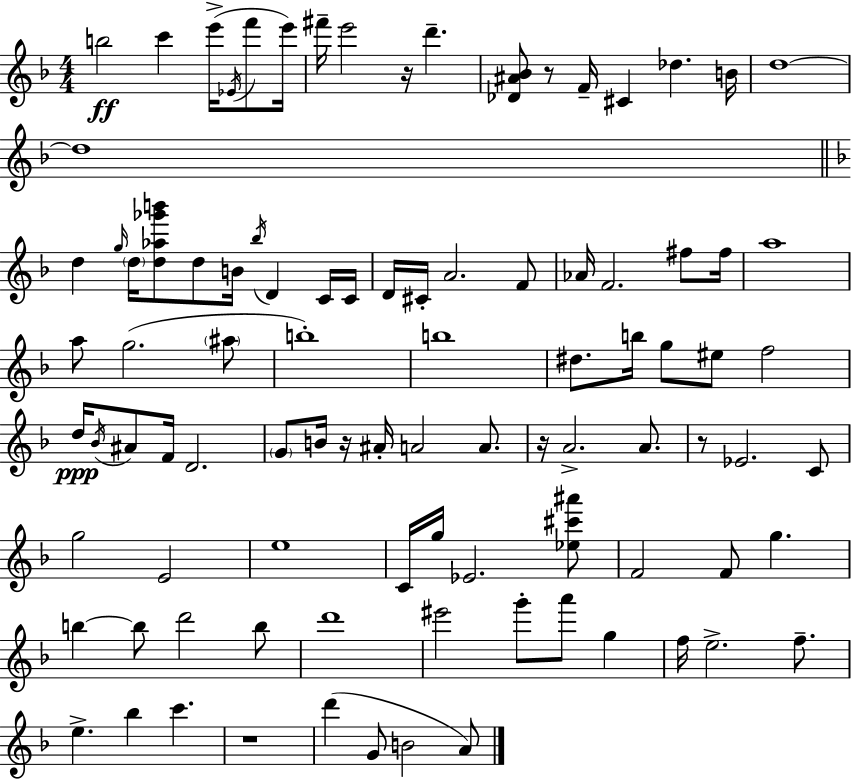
B5/h C6/q E6/s {Eb4/s} F6/e E6/s F#6/s E6/h R/s D6/q. [Db4,A#4,Bb4]/e R/e F4/s C#4/q Db5/q. B4/s D5/w D5/w D5/q {G5/s} D5/s [D5,Ab5,Gb6,B6]/e D5/e B4/s {Bb5/s} D4/q C4/s C4/s D4/s C#4/s A4/h. F4/e Ab4/s F4/h. F#5/e F#5/s A5/w A5/e G5/h. A#5/e B5/w B5/w D#5/e. B5/s G5/e E#5/e F5/h D5/s {Bb4/s} A#4/e F4/s D4/h. G4/e B4/s R/s A#4/s A4/h A4/e. R/s A4/h. A4/e. R/e Eb4/h. C4/e G5/h E4/h E5/w C4/s G5/s Eb4/h. [Eb5,C#6,A#6]/e F4/h F4/e G5/q. B5/q B5/e D6/h B5/e D6/w E#6/h G6/e A6/e G5/q F5/s E5/h. F5/e. E5/q. Bb5/q C6/q. R/w D6/q G4/e B4/h A4/e